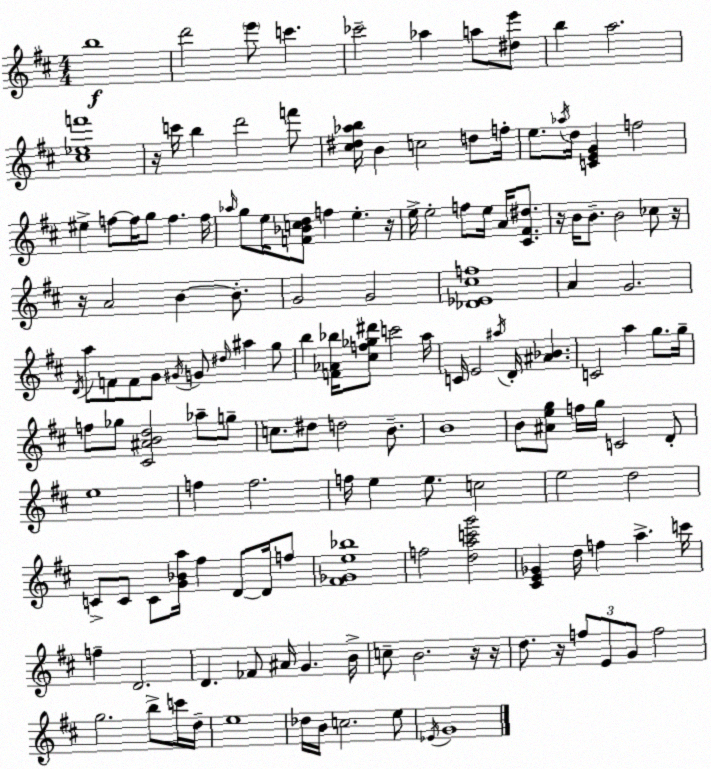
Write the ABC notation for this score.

X:1
T:
M:4/4
L:1/8
K:D
!f!b8 | d'4 e' =c'3 | !tenuto!_c'4 _a2 =a [^de'] | b2 a6 |
[c_e=f']8 | z/2 =c'/2 b2 d'4 =f' | [c^d_ab]/2 B2 =c4 =d .=f/2 | e3/2 {/_a/2} d/2 [=CEG]2 =f4 |
!accent!^e2 =f- =f/2 g =f3 =f/2 | {_a/2} g e/2 [=F_B=cd] =f2 .e3 z/2 | !accent!e/2 .e4 =f e/2 A/2 [C^F^d]3/2 | z/2 B/2 !tenuto!B3/2 B4 _c z/2 |
z/2 A4 B2- .B3/2 | G4 G4 | [_D_Ec=f]8 | A2 G6 |
{/D/2} a =F =F G {/^G/2} =G {^d/2} ^a2 =g | b2 [=F_A_b]/2 [c=f_g^d'] =c'4 =a/2 | =C/2 E4 {/^a/2} .D/2 [^A_B]3 | =C4 a2 g3/2 !tenuto!g/2 |
=f _g [C^ABd]4 !tenuto!_a !tenuto!=g | =c3/2 ^d =d4 !tenuto!B3/2 | B8 | B [^Aeg] =f/2 g/2 =C4 .D |
e8 | =f2 =f6 | =f/2 e2 e3/2 =c4 | e4 d4 |
!accent!=C =C =C [G_Ba]/2 f2 D- D/2 =f | [F_Ge_b]8 | =f4 [da=c'g']4 | [CE_G]2 d/2 =f2 !accent!a3 =c'/2 |
!tenuto!=f2 D6 | D3 _F ^A/2 G3 !accent!B/2 | !tenuto!=c B6 z/2 z/2 | d3/2 z/2 (3=f E G =f4 |
g6 !accent!b =c'/2 !tenuto!d/2 | e8 | _d/2 B/2 =c6 e | {/_E/2} G8 |]